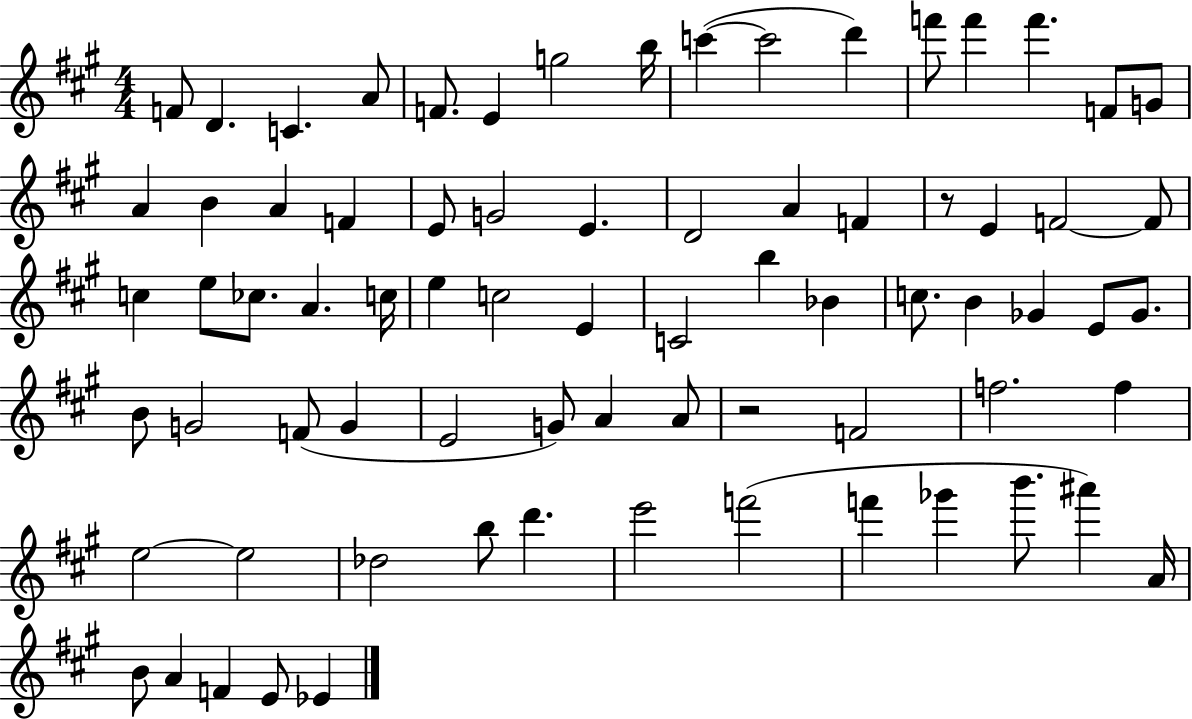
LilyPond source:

{
  \clef treble
  \numericTimeSignature
  \time 4/4
  \key a \major
  f'8 d'4. c'4. a'8 | f'8. e'4 g''2 b''16 | c'''4~( c'''2 d'''4) | f'''8 f'''4 f'''4. f'8 g'8 | \break a'4 b'4 a'4 f'4 | e'8 g'2 e'4. | d'2 a'4 f'4 | r8 e'4 f'2~ f'8 | \break c''4 e''8 ces''8. a'4. c''16 | e''4 c''2 e'4 | c'2 b''4 bes'4 | c''8. b'4 ges'4 e'8 ges'8. | \break b'8 g'2 f'8( g'4 | e'2 g'8) a'4 a'8 | r2 f'2 | f''2. f''4 | \break e''2~ e''2 | des''2 b''8 d'''4. | e'''2 f'''2( | f'''4 ges'''4 b'''8. ais'''4) a'16 | \break b'8 a'4 f'4 e'8 ees'4 | \bar "|."
}